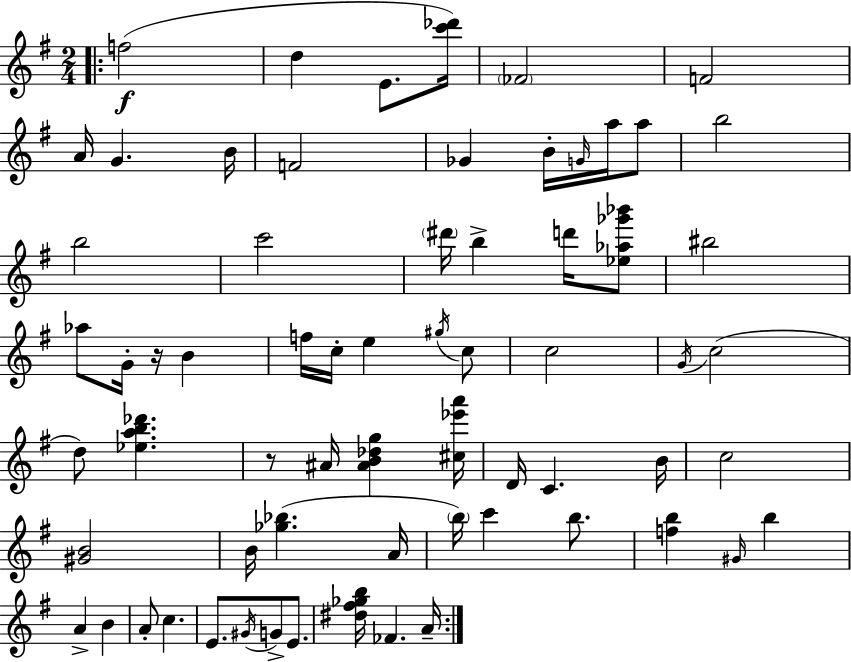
F5/h D5/q E4/e. [C6,Db6]/s Fb4/h F4/h A4/s G4/q. B4/s F4/h Gb4/q B4/s {G4/s} A5/s A5/e B5/h B5/h C6/h D#6/s B5/q D6/s [Eb5,Ab5,Gb6,Bb6]/e B#5/h Ab5/e G4/s R/s B4/q F5/s C5/s E5/q {G#5/s} C5/e C5/h {G4/s} C5/h D5/e [Eb5,A5,B5,Db6]/q. R/e A#4/s [A#4,B4,Db5,G5]/q [C#5,Eb6,A6]/s D4/s C4/q. B4/s C5/h [G#4,B4]/h B4/s [Gb5,Bb5]/q. A4/s B5/s C6/q B5/e. [F5,B5]/q {G#4/s} B5/q A4/q B4/q A4/e C5/q. E4/e. {G#4/s} G4/e E4/e. [D#5,F#5,Gb5,B5]/s Fb4/q. A4/s